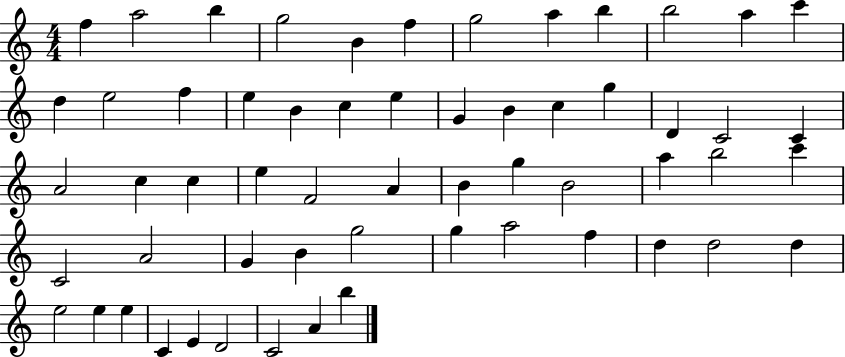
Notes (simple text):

F5/q A5/h B5/q G5/h B4/q F5/q G5/h A5/q B5/q B5/h A5/q C6/q D5/q E5/h F5/q E5/q B4/q C5/q E5/q G4/q B4/q C5/q G5/q D4/q C4/h C4/q A4/h C5/q C5/q E5/q F4/h A4/q B4/q G5/q B4/h A5/q B5/h C6/q C4/h A4/h G4/q B4/q G5/h G5/q A5/h F5/q D5/q D5/h D5/q E5/h E5/q E5/q C4/q E4/q D4/h C4/h A4/q B5/q